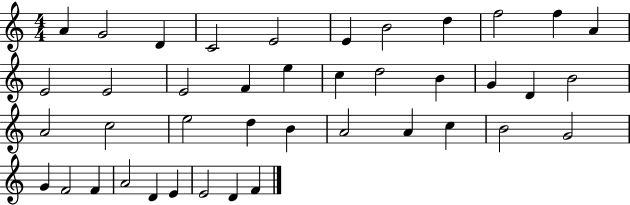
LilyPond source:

{
  \clef treble
  \numericTimeSignature
  \time 4/4
  \key c \major
  a'4 g'2 d'4 | c'2 e'2 | e'4 b'2 d''4 | f''2 f''4 a'4 | \break e'2 e'2 | e'2 f'4 e''4 | c''4 d''2 b'4 | g'4 d'4 b'2 | \break a'2 c''2 | e''2 d''4 b'4 | a'2 a'4 c''4 | b'2 g'2 | \break g'4 f'2 f'4 | a'2 d'4 e'4 | e'2 d'4 f'4 | \bar "|."
}